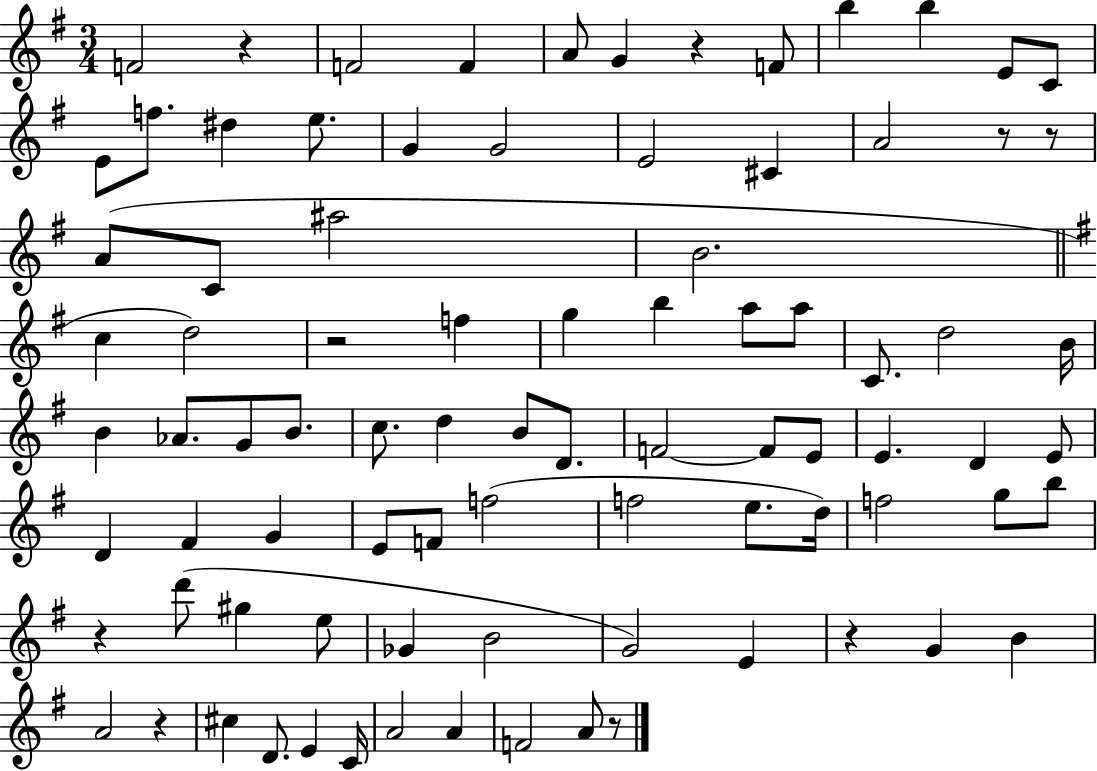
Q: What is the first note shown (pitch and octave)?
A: F4